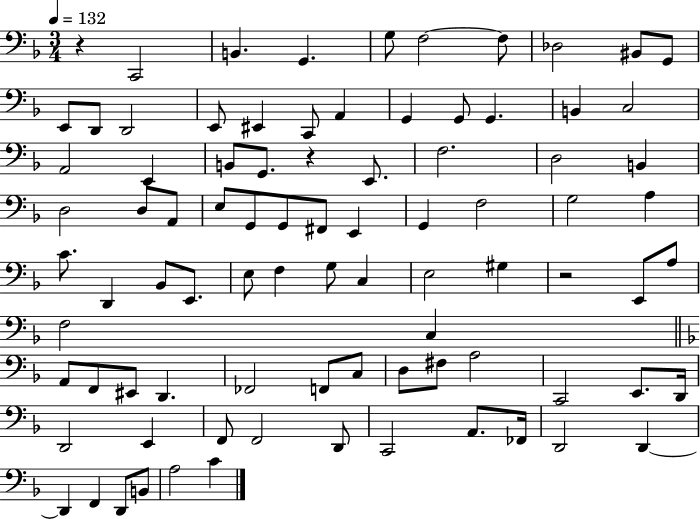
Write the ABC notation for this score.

X:1
T:
M:3/4
L:1/8
Q:1/4=132
K:F clef=bass
z2 C,,4 | =B,,3 G,,3 | G, F,4- F, | _D,4 ^B,, G,, |
E,, D,, D,,4 | E,, ^E,,2 C,, A,,2 | G,,2 G,, G,,3 | =B,,2 C,4 |
A,,4 E,,2 | =B,, G,,3/2 z2 E,,3/2 | F,6 | D,4 =B,,2 |
D,4 D, A,, | E, G,, G,, ^F,, E,,2 | G,,2 F,4 | G,4 A,2 |
C3/2 D,,2 B,, E,,3/2 | E, F,2 G, C,2 | E,4 ^G,2 | z4 E,, A, |
F,4 C,2 ||
K:F clef=bass
A,, F,, ^E,, D,,3 | _F,,4 =F,, C, | D, ^F, A,4 | C,,4 E,,3/2 D,,/2 |
D,,4 E,,2 | F,, F,,4 D,, | C,,4 A,,3/2 _F,,/2 | D,,4 D,,2- |
D,,2 F,,2 D,, =B,, | A,4 C2 |]